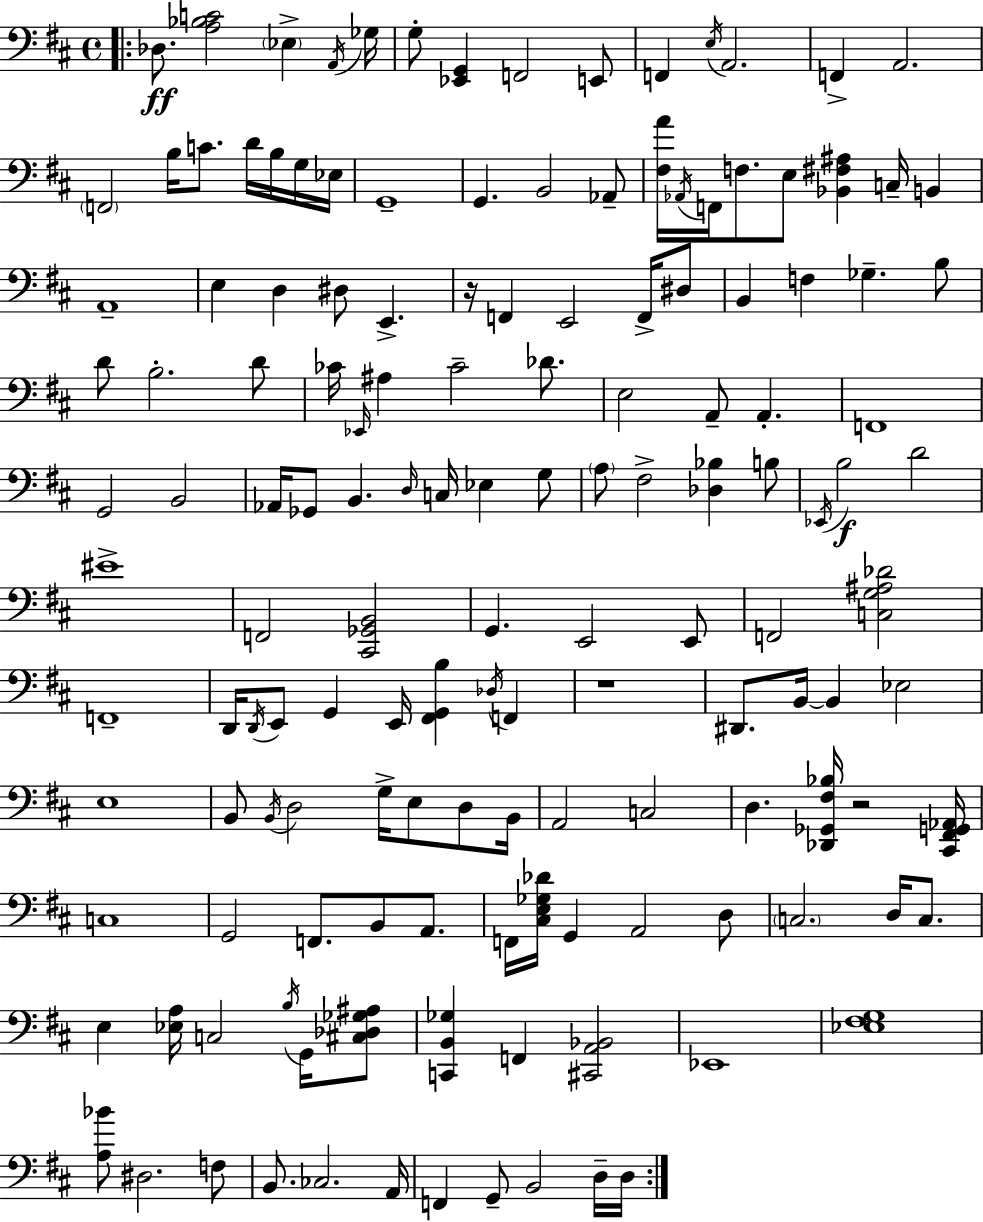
{
  \clef bass
  \time 4/4
  \defaultTimeSignature
  \key d \major
  \repeat volta 2 { \bar ".|:" des8.\ff <a bes c'>2 \parenthesize ees4-> \acciaccatura { a,16 } ges16 | g8-. <ees, g,>4 f,2 e,8 | f,4 \acciaccatura { e16 } a,2. | f,4-> a,2. | \break \parenthesize f,2 b16 c'8. d'16 b16 g16 ees16 | g,1-- | g,4. b,2 aes,8-- | <fis a'>16 \acciaccatura { aes,16 } f,16 f8. e8 <bes, fis ais>4 c16-- b,4 | \break a,1-- | e4 d4 dis8 e,4.-> | r16 f,4 e,2 f,16-> dis8 | b,4 f4 ges4.-- b8 | \break d'8 b2.-. d'8 | ces'16 \grace { ees,16 } ais4 ces'2-- des'8. | e2 a,8-- a,4.-. | f,1 | \break g,2 b,2 | aes,16 ges,8 b,4. \grace { d16 } c16 ees4 g8 | \parenthesize a8 fis2-> <des bes>4 b8 | \acciaccatura { ees,16 } b2\f d'2 | \break eis'1-> | f,2 <cis, ges, b,>2 | g,4. e,2 e,8 | f,2 <c g ais des'>2 | \break f,1-- | d,16 \acciaccatura { d,16 } e,8 g,4 e,16 <fis, g, b>4 \acciaccatura { des16 } f,4 | r1 | dis,8. b,16~ b,4 ees2 | \break e1 | b,8 \acciaccatura { b,16 } d2 g16-> e8 d8 b,16 | a,2 c2 | d4. <des, ges, fis bes>16 r2 <cis, fis, g, aes,>16 | \break c1 | g,2 f,8. b,8 a,8. | f,16 <cis e ges des'>16 g,4 a,2 d8 | \parenthesize c2. d16 c8. | \break e4 <ees a>16 c2 \acciaccatura { b16 } g,16 <cis des ges ais>8 | <c, b, ges>4 f,4 <cis, a, bes,>2 | ees,1 | <ees fis g>1 | \break <a bes'>8 dis2. f8 | b,8. ces2. a,16 | f,4 g,8-- b,2 d16-- d16 | }
}